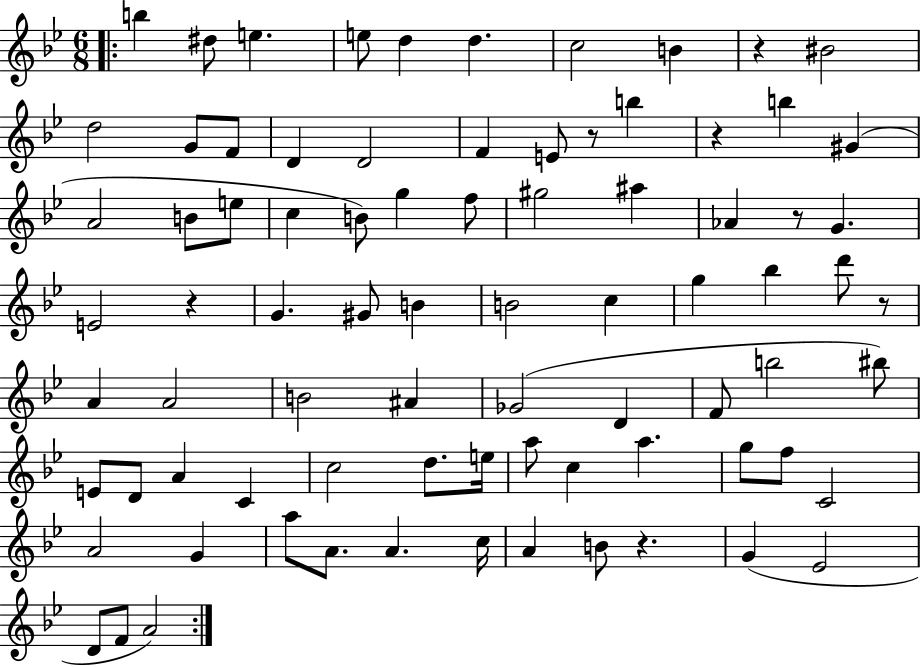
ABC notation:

X:1
T:
M:6/8
L:1/8
K:Bb
|: =b2 ^d =e3 | =e d2 d3 | c4 =B2 | z2 ^B4 |
d4 G F | D2 D4 | F2 =E z =b2 | z2 =b2 (^G2 |
A4 =B =e | c2 =B) g2 f | ^g4 ^a2 | _A2 z G3 |
=E4 z2 | G3 ^G =B2 | =B4 c2 | g2 b2 d' z |
A2 A4 | =B4 ^A2 | (_G4 D2 | F =b4 ^b) |
=E D A2 C2 | c4 d3/2 =e/2 | a c2 a3 | g f C4 |
A4 G2 | a A3/2 A3 c/2 | A2 =B z3 | (G2 E4 |
D F A4) :|